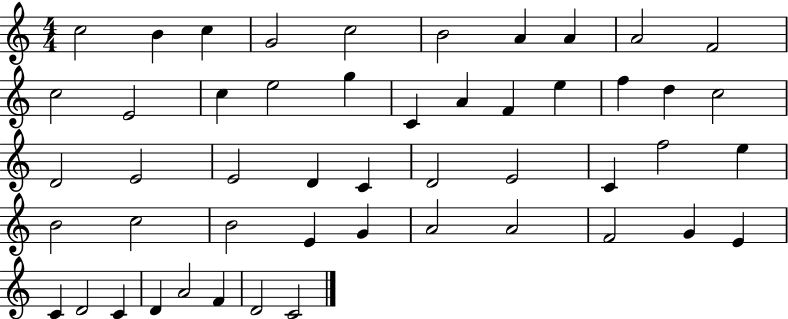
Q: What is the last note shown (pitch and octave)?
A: C4